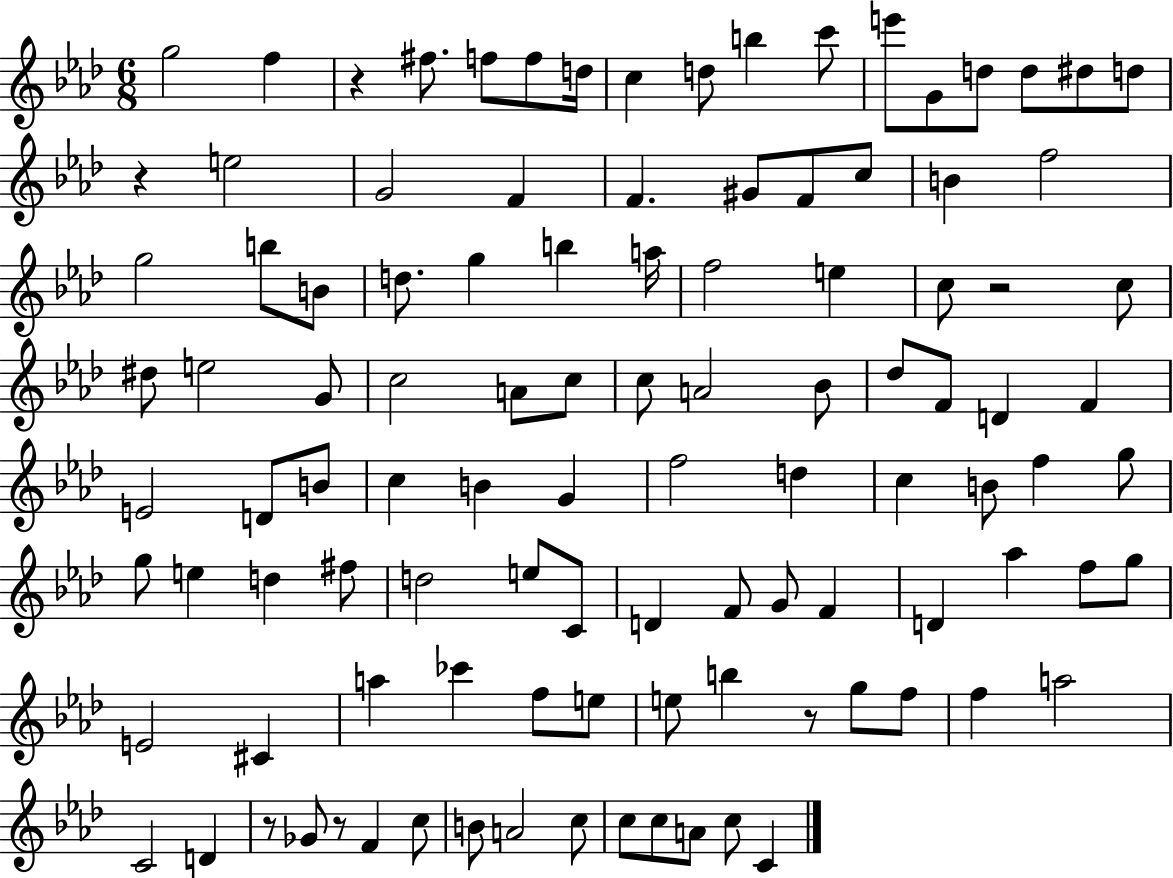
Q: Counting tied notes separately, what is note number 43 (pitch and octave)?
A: C5